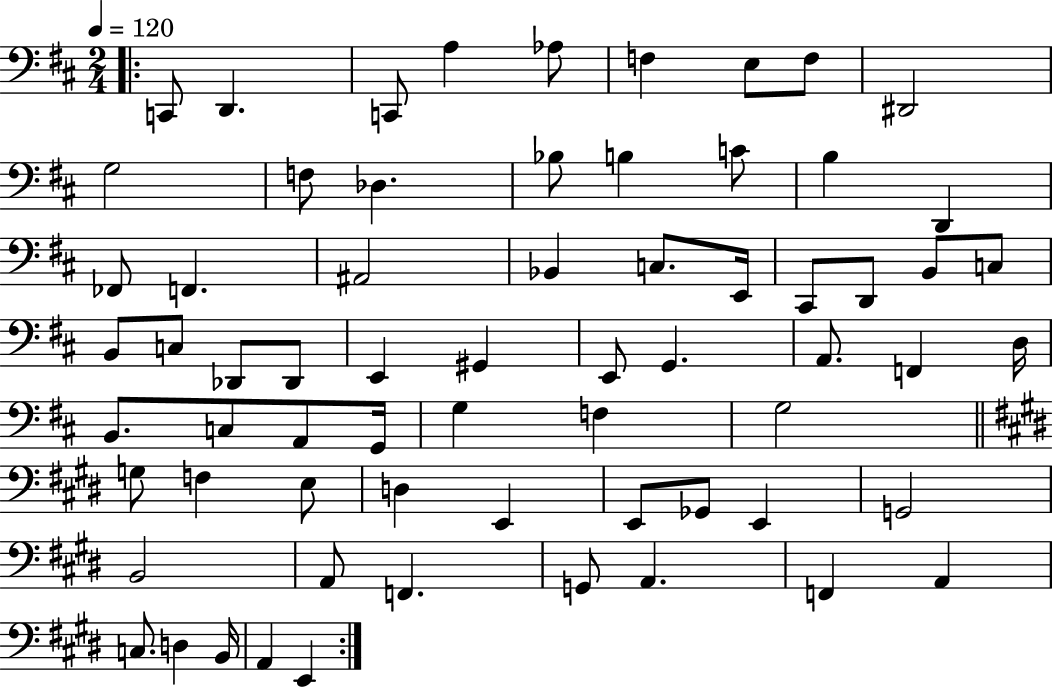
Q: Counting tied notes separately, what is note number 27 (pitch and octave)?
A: C3